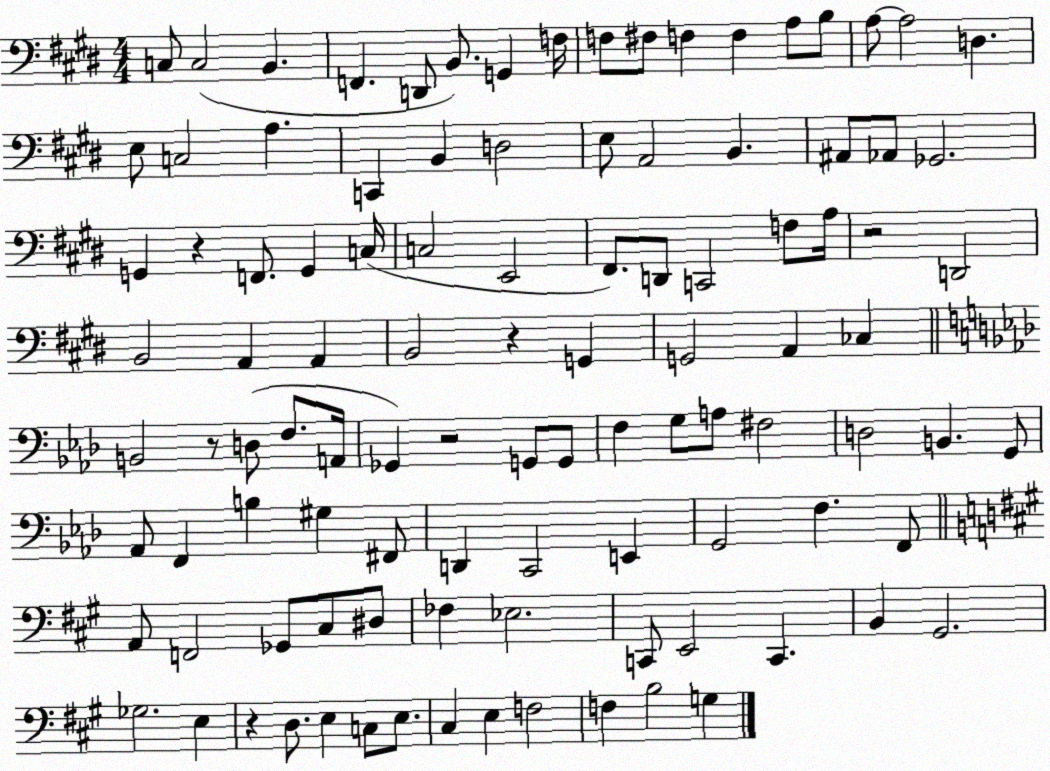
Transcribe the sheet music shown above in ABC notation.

X:1
T:
M:4/4
L:1/8
K:E clef=bass
=C, (=C,4 B,,3 | =F,,3 =D,, B,,3/2) =G,,2 =F,/2 | =F, ^F, =F,2 =F,2 A, B, | A,- A,4 =D,3 |
E, =C,4 A,3 | =C,,2 B,,2 =D,4 | E, A,,4 B,,3 | ^A,, _A,, _G,,6 |
=G,,2 z2 =F,,3/2 =G,,2 (=C,/2 | =C,4 E,,4 | F,,3/2) =D,, =C,,4 =F, A,/2 | z4 =D,,4 |
B,,4 A,,2 A,,2 | B,,4 z2 =G,,2 | =G,,4 A,,2 _C,2 ||
K:Fm clef=bass
=B,,4 z (=D, F,3/2 =A,,/2 | _G,,2) z4 =G,, =G,, | F,2 G, =A, ^F,4 | =D,4 =B,,3 G,, |
A,, F,,2 =B,2 ^G,2 ^F,, | =D,,2 C,,4 =E,,2 | G,,4 F,3 F,, ||
K:A clef=bass
A,, =F,,4 _G,, C, ^D, | _F,2 _E,6 | =C,, E,,4 =C,,3 | B,,2 G,,6 |
_G,6 E,2 | z2 D,3/2 E,2 =C, E,3/2 | C,2 E,2 =F,4 | =F,2 B,4 =G,2 |]